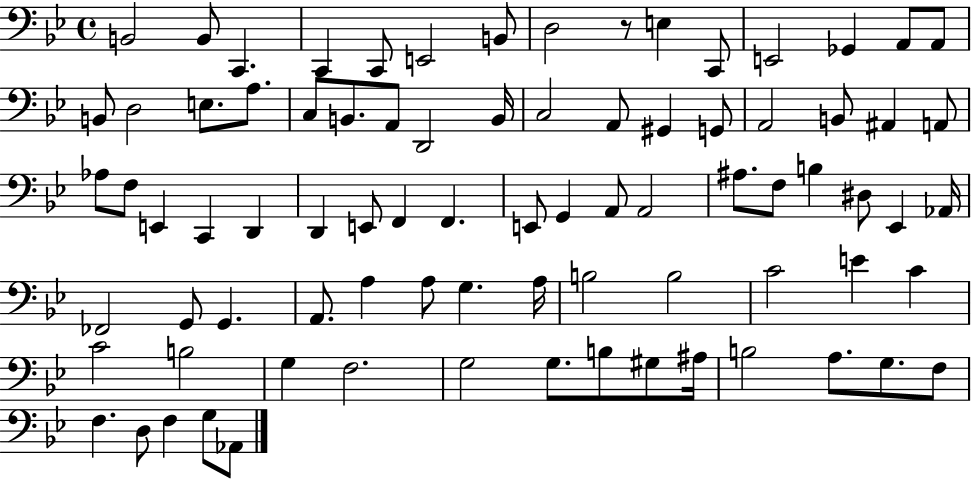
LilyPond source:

{
  \clef bass
  \time 4/4
  \defaultTimeSignature
  \key bes \major
  b,2 b,8 c,4. | c,4 c,8 e,2 b,8 | d2 r8 e4 c,8 | e,2 ges,4 a,8 a,8 | \break b,8 d2 e8. a8. | c8 b,8. a,8 d,2 b,16 | c2 a,8 gis,4 g,8 | a,2 b,8 ais,4 a,8 | \break aes8 f8 e,4 c,4 d,4 | d,4 e,8 f,4 f,4. | e,8 g,4 a,8 a,2 | ais8. f8 b4 dis8 ees,4 aes,16 | \break fes,2 g,8 g,4. | a,8. a4 a8 g4. a16 | b2 b2 | c'2 e'4 c'4 | \break c'2 b2 | g4 f2. | g2 g8. b8 gis8 ais16 | b2 a8. g8. f8 | \break f4. d8 f4 g8 aes,8 | \bar "|."
}